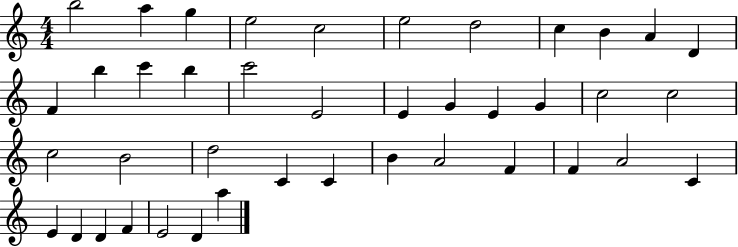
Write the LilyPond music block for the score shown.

{
  \clef treble
  \numericTimeSignature
  \time 4/4
  \key c \major
  b''2 a''4 g''4 | e''2 c''2 | e''2 d''2 | c''4 b'4 a'4 d'4 | \break f'4 b''4 c'''4 b''4 | c'''2 e'2 | e'4 g'4 e'4 g'4 | c''2 c''2 | \break c''2 b'2 | d''2 c'4 c'4 | b'4 a'2 f'4 | f'4 a'2 c'4 | \break e'4 d'4 d'4 f'4 | e'2 d'4 a''4 | \bar "|."
}